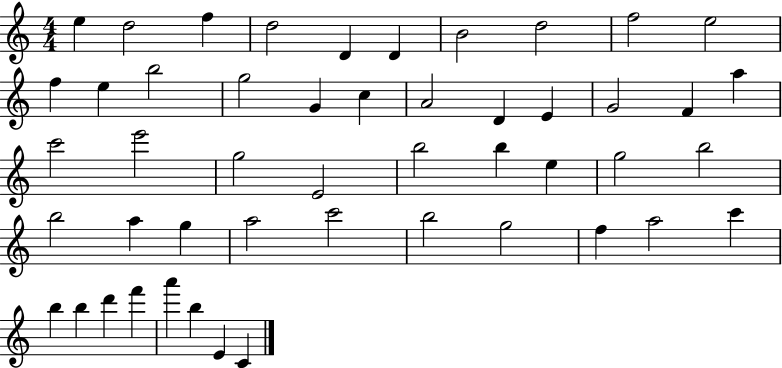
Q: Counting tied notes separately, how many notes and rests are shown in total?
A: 49